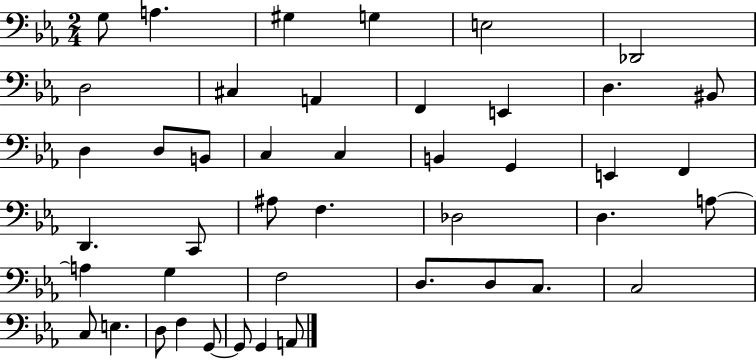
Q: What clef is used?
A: bass